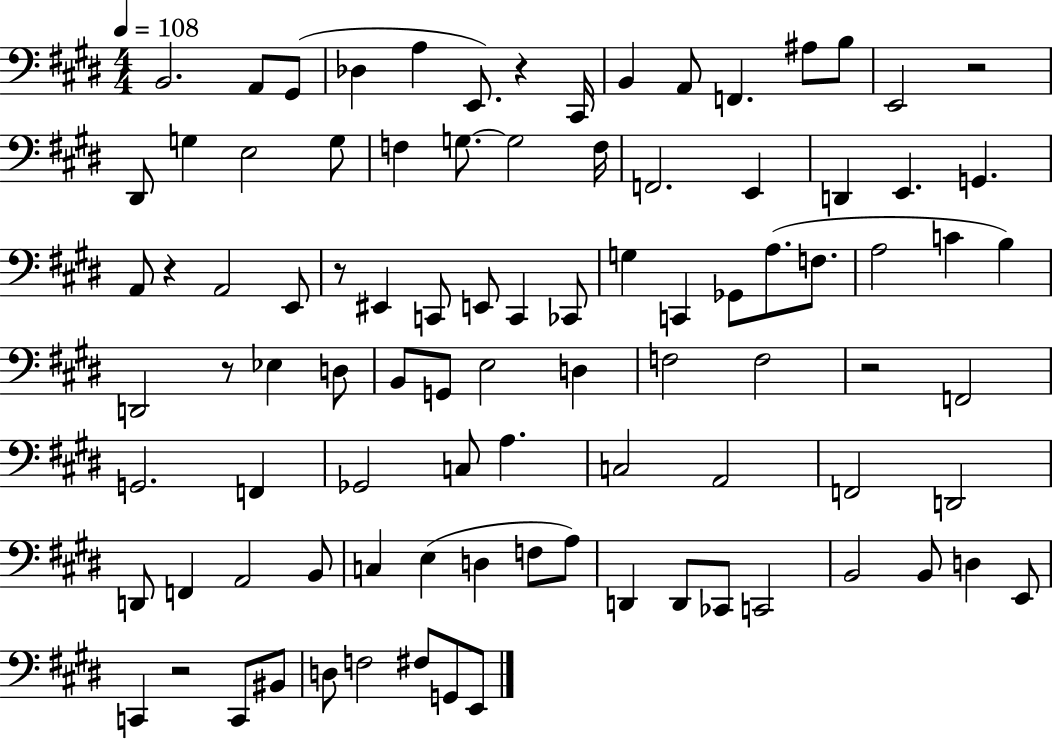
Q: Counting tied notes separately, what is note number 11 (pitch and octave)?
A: A#3